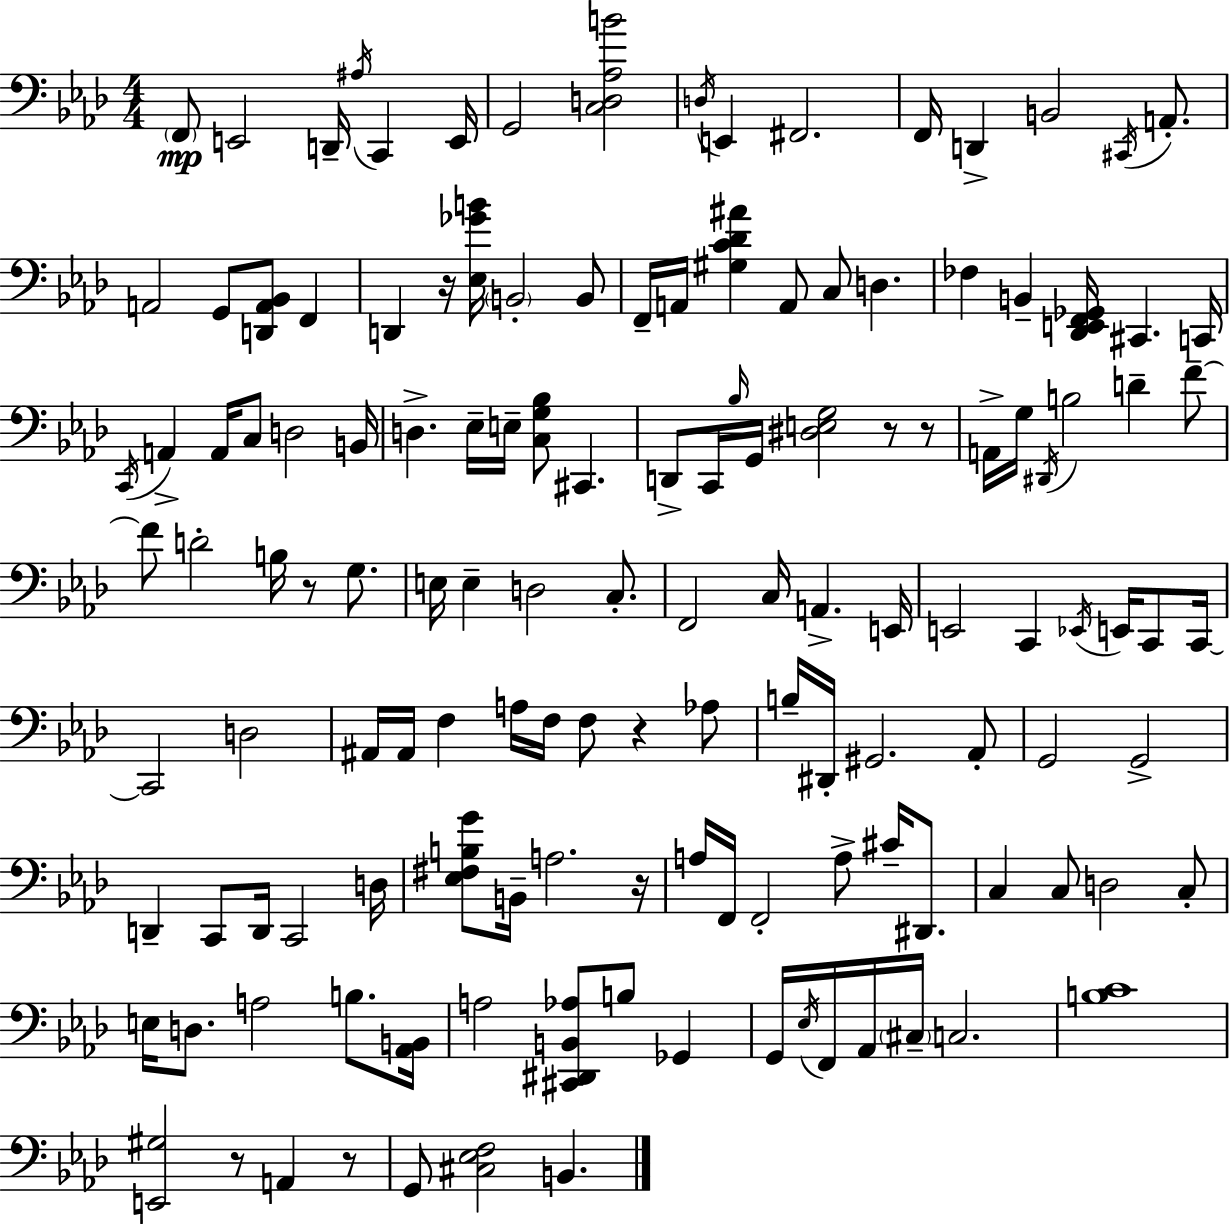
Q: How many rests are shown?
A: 8